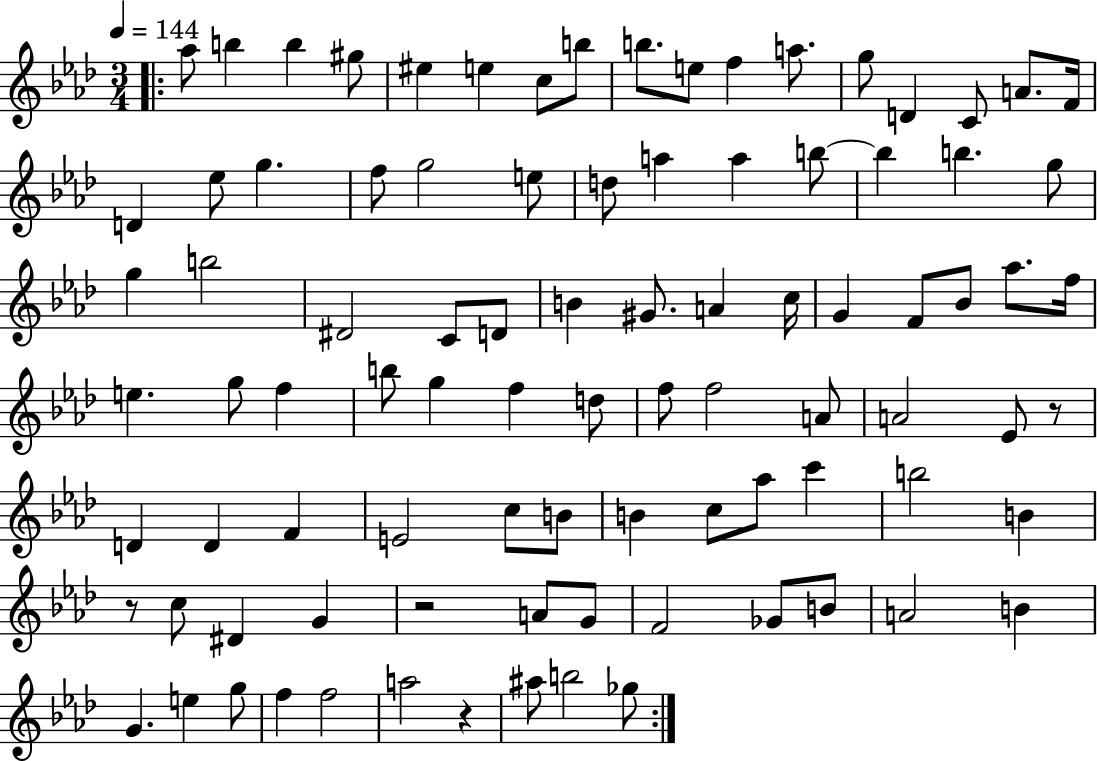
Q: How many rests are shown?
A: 4